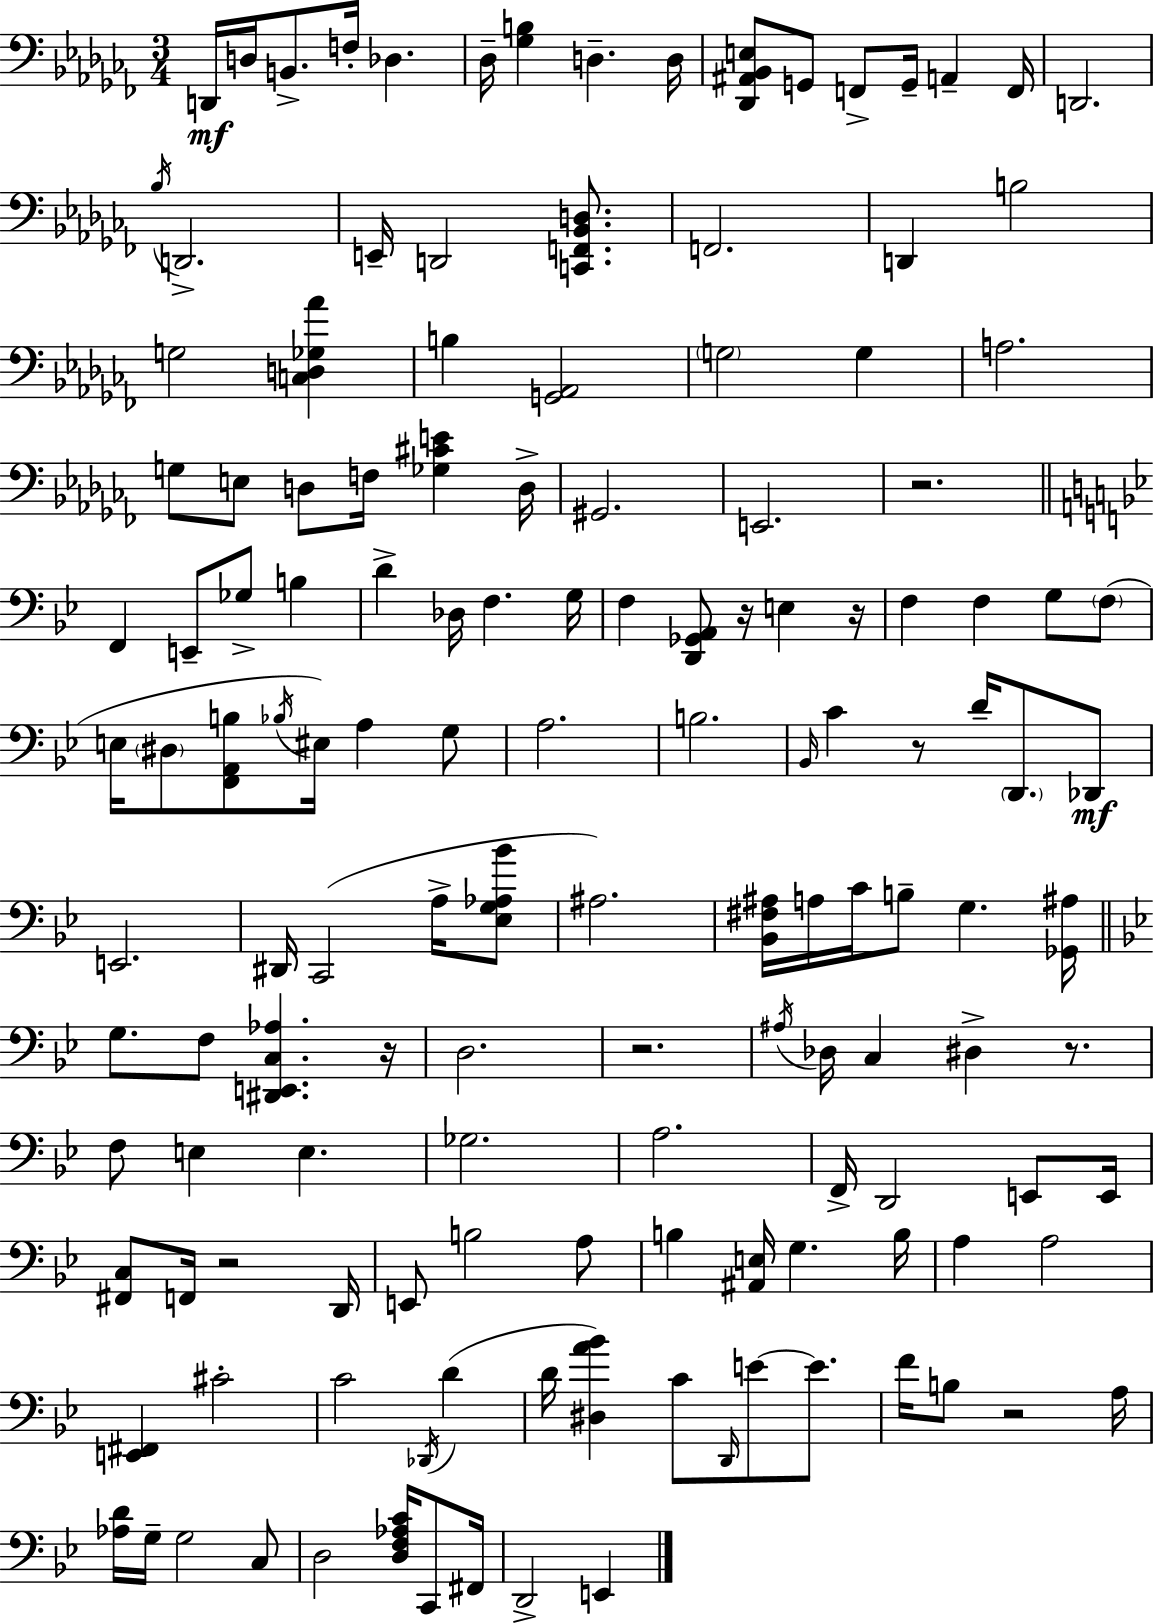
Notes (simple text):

D2/s D3/s B2/e. F3/s Db3/q. Db3/s [Gb3,B3]/q D3/q. D3/s [Db2,A#2,Bb2,E3]/e G2/e F2/e G2/s A2/q F2/s D2/h. {Bb3/s} D2/h. E2/s D2/h [C2,F2,Bb2,D3]/e. F2/h. D2/q B3/h G3/h [C3,D3,Gb3,Ab4]/q B3/q [G2,Ab2]/h G3/h G3/q A3/h. G3/e E3/e D3/e F3/s [Gb3,C#4,E4]/q D3/s G#2/h. E2/h. R/h. F2/q E2/e Gb3/e B3/q D4/q Db3/s F3/q. G3/s F3/q [D2,Gb2,A2]/e R/s E3/q R/s F3/q F3/q G3/e F3/e E3/s D#3/e [F2,A2,B3]/e {Bb3/s} E#3/s A3/q G3/e A3/h. B3/h. {Bb2/s} C4/q R/e D4/s D2/e. Db2/e E2/h. D#2/s C2/h A3/s [Eb3,G3,Ab3,Bb4]/e A#3/h. [Bb2,F#3,A#3]/s A3/s C4/s B3/e G3/q. [Gb2,A#3]/s G3/e. F3/e [D#2,E2,C3,Ab3]/q. R/s D3/h. R/h. {A#3/s} Db3/s C3/q D#3/q R/e. F3/e E3/q E3/q. Gb3/h. A3/h. F2/s D2/h E2/e E2/s [F#2,C3]/e F2/s R/h D2/s E2/e B3/h A3/e B3/q [A#2,E3]/s G3/q. B3/s A3/q A3/h [E2,F#2]/q C#4/h C4/h {Db2/s} D4/q D4/s [D#3,A4,Bb4]/q C4/e {D2/s} E4/e E4/e. F4/s B3/e R/h A3/s [Ab3,D4]/s G3/s G3/h C3/e D3/h [D3,F3,Ab3,C4]/s C2/e F#2/s D2/h E2/q